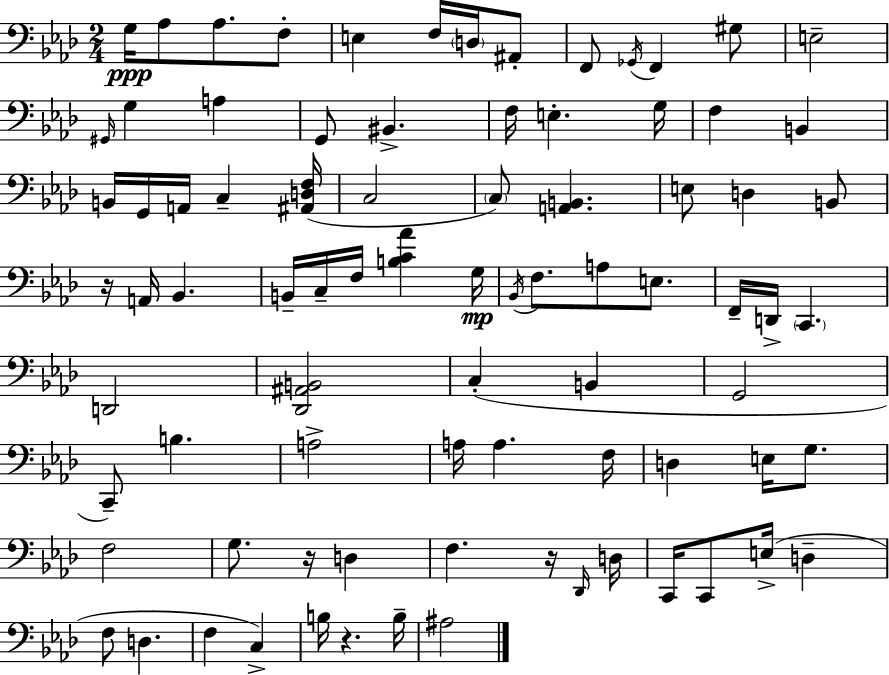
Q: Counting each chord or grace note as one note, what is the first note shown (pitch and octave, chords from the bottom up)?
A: G3